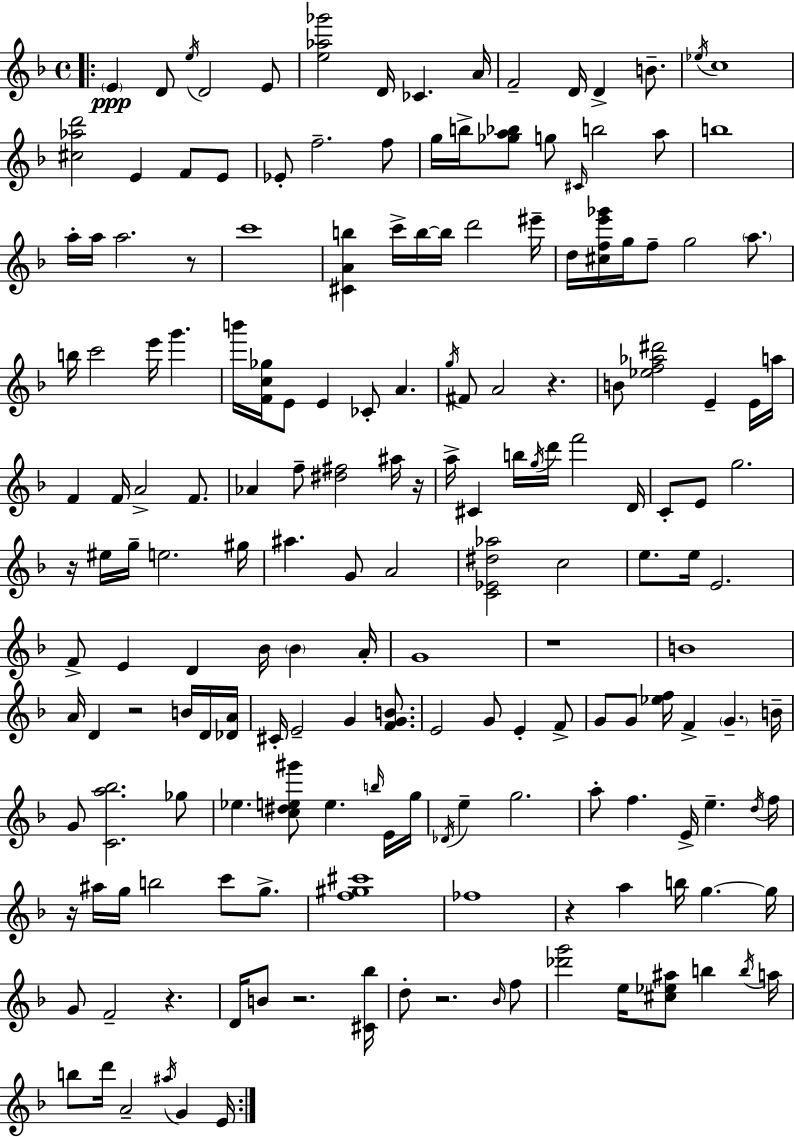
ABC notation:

X:1
T:
M:C
L:1/8
K:F
|: !ppp!E2 D {/e/2} D4 E | [e_a_g']4 D/2 _C3 =A/2 | !tenuto!F4 D/2 !accent!D2 !tenuto!=B3/2 | {/_e/2} c8 |
[^c_ad']4 E2 F E | ._E !tenuto!f6 f | g/2 !accent!=b/2 [_ga_b] =g {^C/2} =b4 a | =b8 |
.a/2 a/2 a6 z | c'8 | [^CA=b]2 !accent!=c'/2 =b/2- =b/2 d'4 !tenuto!^e'/2 | d/2 [^cfe'_g']/2 =g/2 !tenuto!f =g4 a3/2 |
=b/2 c'4 e'/2 g'3 | =b'/2 [Fc_g]/2 E E2 ._C A3 | {/g/2} ^F A4 z3 | =B [_ef_a^d']4 !tenuto!=E2 =E/2 =a/2 |
F2 F/2 !accent!A4 F3/2 | _A2 !tenuto!f [^d^f]4 ^a/2 z/2 | !accent!a/2 ^C2 =b/2 {/g/2} d'/2 f'4 D/2 | .C E g6 |
z/2 ^e/2 !tenuto!g/2 =e6 ^g/2 | ^a3 G =A4 | [C_E^d_a]4 c4 | e3/2 e/2 E6 |
!accent!F E2 D2 B/2 B2 .A/2 | G8 | z8 | =B8 |
A/2 D2 z4 =B/2 D/2 [_DA]/2 | .^C/2 !tenuto!E4 G2 [FG=B]3/2 | E4 G .E2 !accent!F | G G [_ef]/2 !accent!F2 !tenuto!G3 !tenuto!=B/2 |
G [Cab]6 _g | _e3 [c^d=e^g'] =e3 {=b/2} =E/2 =g/2 | {/_D/2} !tenuto!e2 g6 | .a f3 !accent!E/2 !tenuto!e3 {/d/2} f/2 |
z/2 ^a/2 g/2 =b4 c' !accent!g3/2 | [f^g^c']8 | _f8 | z2 a2 =b/2 g3- g/2 |
G !tenuto!F4 z3 | D/2 =B z6 [^C_b]/2 | .d z6 {B/2} f | [_d'g']4 e/2 [^c_e^a] =b2 {/=b/2} =a/2 |
=b d'/2 !tenuto!A4 {/^a/2} G2 E/2 :|